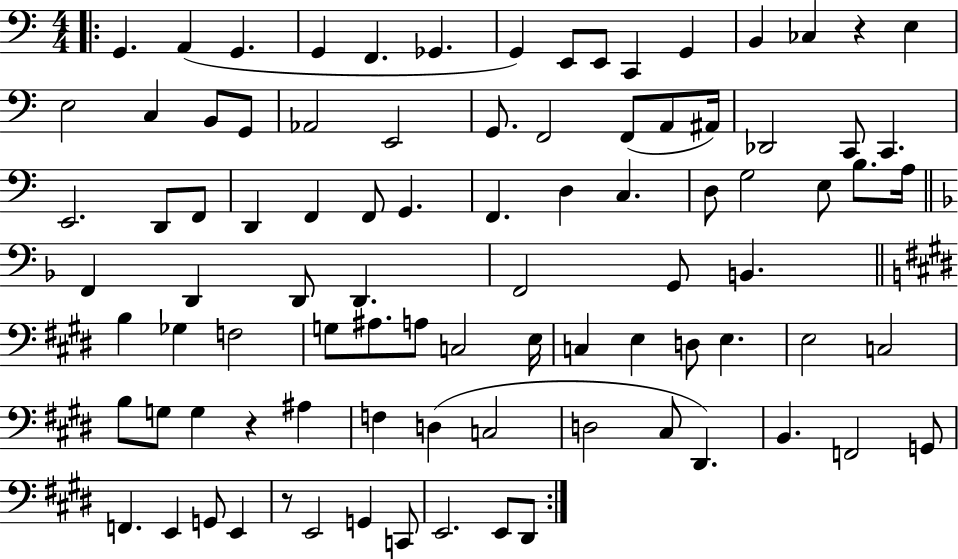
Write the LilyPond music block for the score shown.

{
  \clef bass
  \numericTimeSignature
  \time 4/4
  \key c \major
  \repeat volta 2 { \bar ".|:" g,4. a,4( g,4. | g,4 f,4. ges,4. | g,4) e,8 e,8 c,4 g,4 | b,4 ces4 r4 e4 | \break e2 c4 b,8 g,8 | aes,2 e,2 | g,8. f,2 f,8( a,8 ais,16) | des,2 c,8 c,4. | \break e,2. d,8 f,8 | d,4 f,4 f,8 g,4. | f,4. d4 c4. | d8 g2 e8 b8. a16 | \break \bar "||" \break \key f \major f,4 d,4 d,8 d,4. | f,2 g,8 b,4. | \bar "||" \break \key e \major b4 ges4 f2 | g8 ais8. a8 c2 e16 | c4 e4 d8 e4. | e2 c2 | \break b8 g8 g4 r4 ais4 | f4 d4( c2 | d2 cis8 dis,4.) | b,4. f,2 g,8 | \break f,4. e,4 g,8 e,4 | r8 e,2 g,4 c,8 | e,2. e,8 dis,8 | }
}